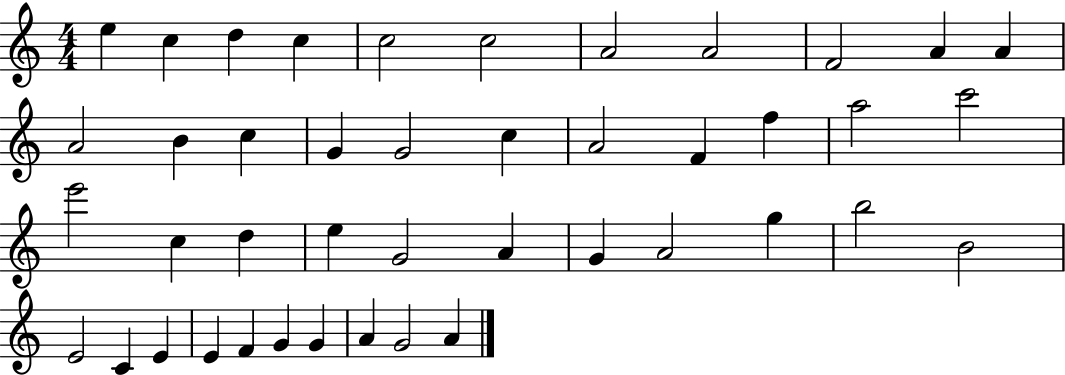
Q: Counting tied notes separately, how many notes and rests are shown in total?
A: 43